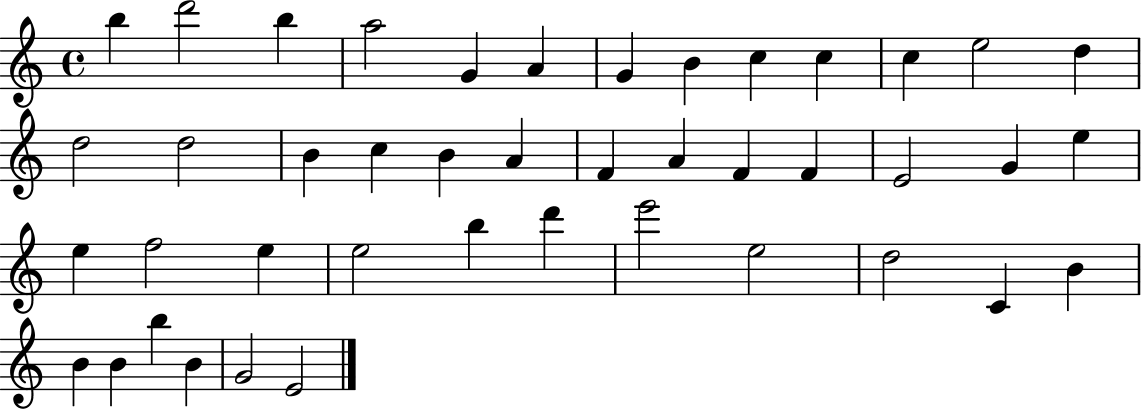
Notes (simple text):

B5/q D6/h B5/q A5/h G4/q A4/q G4/q B4/q C5/q C5/q C5/q E5/h D5/q D5/h D5/h B4/q C5/q B4/q A4/q F4/q A4/q F4/q F4/q E4/h G4/q E5/q E5/q F5/h E5/q E5/h B5/q D6/q E6/h E5/h D5/h C4/q B4/q B4/q B4/q B5/q B4/q G4/h E4/h